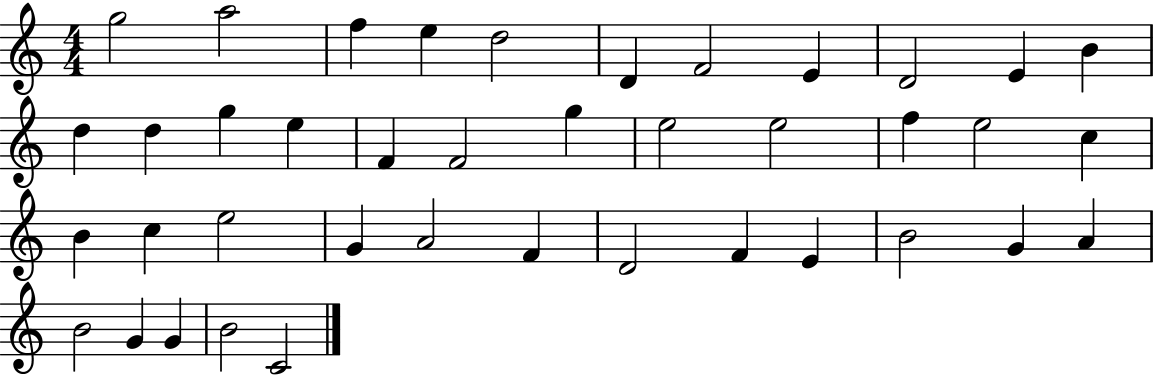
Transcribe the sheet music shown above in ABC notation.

X:1
T:
M:4/4
L:1/8
K:C
g4 a4 | f2 e2 d4 | D2 F4 E2 | D4 E2 B2 |
d2 d2 g2 e2 | F2 F4 g2 | e4 e4 | f2 e4 c2 |
B2 c2 e4 | G2 A4 F2 | D4 F2 E2 | B4 G2 A2 |
B4 G2 G2 | B4 C4 |]